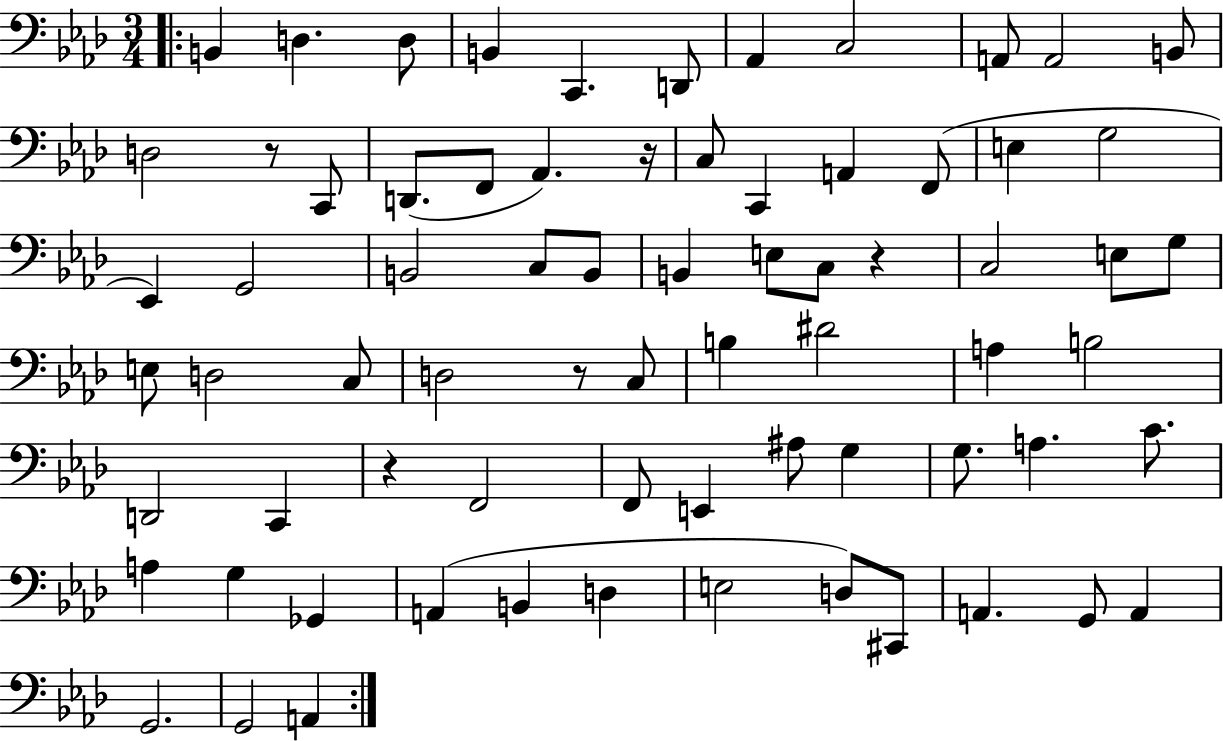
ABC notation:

X:1
T:
M:3/4
L:1/8
K:Ab clef=bass
|: =B,,2 =D,3 =D, | =B,,2 C,,3 =D,, | A,,2 C,4 | =A,, =A,,4 =B,, |
=D,4 z C,, | (=D,,3/2 F,, A,,3) z/2 | C, C,,2 =A,,2 (F,, | =E,2 G,4 |
E,,2) G,,4 | =B,,4 C, =B,, | =B,,2 =E, C, z2 | C,4 =E, G, |
=E, =D,4 C, | =D,4 z C, | =B,2 ^D4 | =A,2 =B,4 |
=D,,4 C,,2 | z2 F,,4 | F,, =E,,2 ^A, G,2 | G,3/2 =A,3 C3/2 |
=A,2 G,2 _G,,2 | (=A,,2 =B,,2 =D,2 | =E,4 =D,) ^C,, | =A,,3 G,, =A,,2 |
G,,6 | G,,4 =A,,2 :|